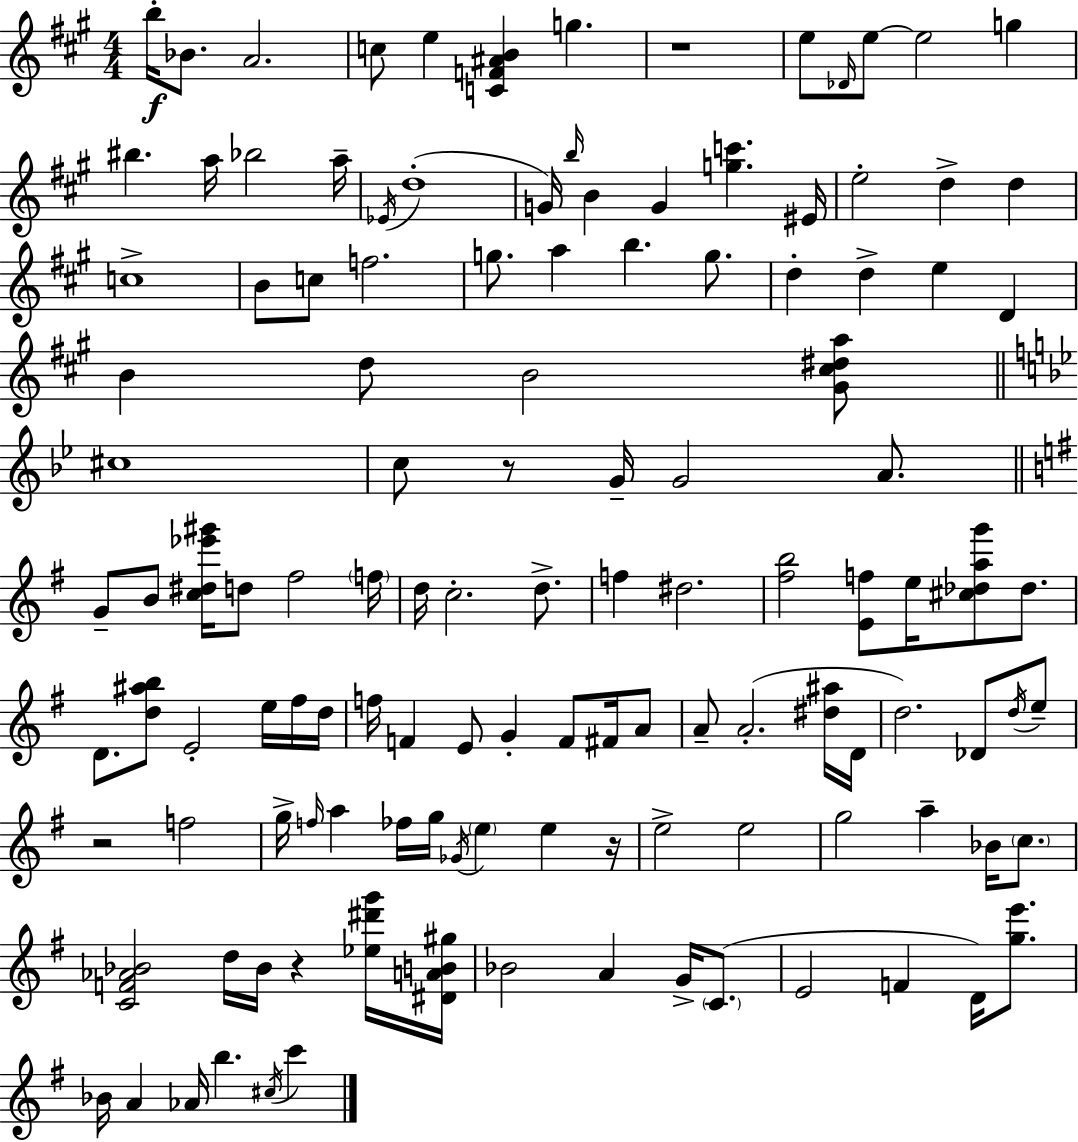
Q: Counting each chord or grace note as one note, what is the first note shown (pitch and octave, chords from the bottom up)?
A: B5